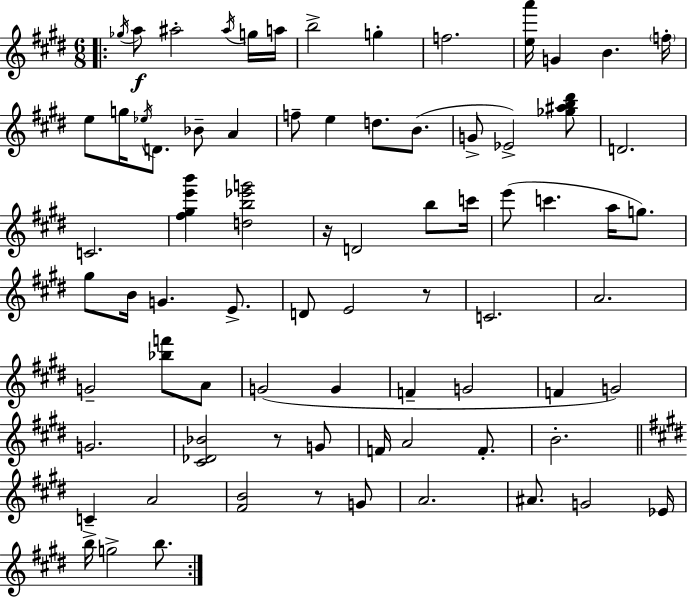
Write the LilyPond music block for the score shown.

{
  \clef treble
  \numericTimeSignature
  \time 6/8
  \key e \major
  \repeat volta 2 { \bar ".|:" \acciaccatura { ges''16 }\f a''8 ais''2-. \acciaccatura { ais''16 } g''16 a''16 | b''2-> g''4-. | f''2. | <e'' a'''>16 g'4 b'4. \parenthesize f''16-. | \break e''8 g''16 \acciaccatura { ees''16 } d'8. bes'8-- a'4 | f''8-- e''4 d''8. b'8.( | g'8-> ees'2->) <ges'' ais'' b'' dis'''>8 | d'2. | \break c'2. | <fis'' gis'' e''' b'''>4 <d'' b'' ees''' g'''>2 | r16 d'2 b''8 c'''16 | e'''8( c'''4. a''16 g''8.) | \break gis''8 b'16 g'4. e'8.-> | d'8 e'2 r8 | c'2. | a'2. | \break g'2-- <bes'' f'''>8 a'8 | g'2( g'4 | f'4-- g'2 | f'4 g'2) | \break g'2. | <cis' des' bes'>2 r8 g'8 | f'16 a'2 f'8.-. | b'2.-. | \break \bar "||" \break \key e \major c'4-- a'2 | <fis' b'>2 r8 g'8 | a'2. | ais'8. g'2 ees'16 | \break b''16-> g''2-> b''8. | }
}